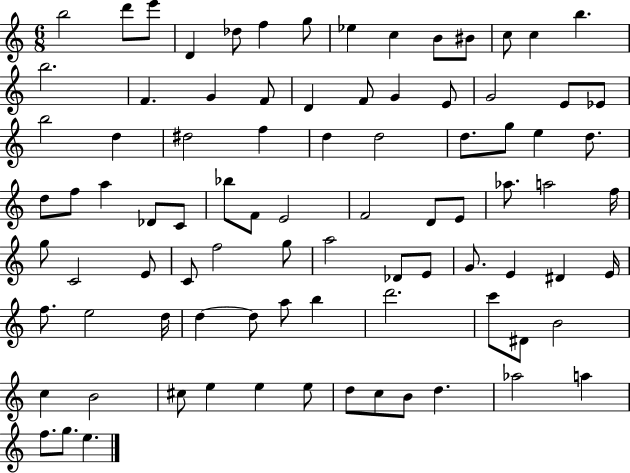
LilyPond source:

{
  \clef treble
  \numericTimeSignature
  \time 6/8
  \key c \major
  b''2 d'''8 e'''8 | d'4 des''8 f''4 g''8 | ees''4 c''4 b'8 bis'8 | c''8 c''4 b''4. | \break b''2. | f'4. g'4 f'8 | d'4 f'8 g'4 e'8 | g'2 e'8 ees'8 | \break b''2 d''4 | dis''2 f''4 | d''4 d''2 | d''8. g''8 e''4 d''8. | \break d''8 f''8 a''4 des'8 c'8 | bes''8 f'8 e'2 | f'2 d'8 e'8 | aes''8. a''2 f''16 | \break g''8 c'2 e'8 | c'8 f''2 g''8 | a''2 des'8 e'8 | g'8. e'4 dis'4 e'16 | \break f''8. e''2 d''16 | d''4~ d''8 a''8 b''4 | d'''2. | c'''8 dis'8 b'2 | \break c''4 b'2 | cis''8 e''4 e''4 e''8 | d''8 c''8 b'8 d''4. | aes''2 a''4 | \break f''8. g''8. e''4. | \bar "|."
}